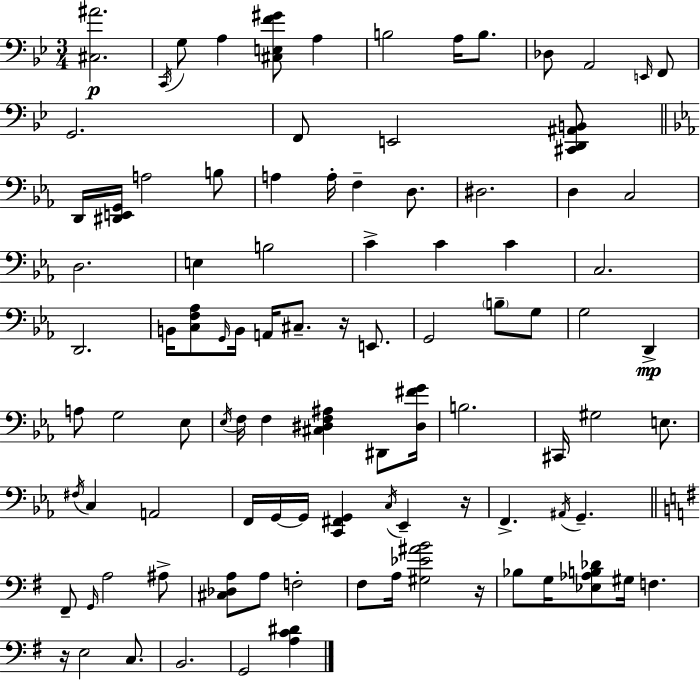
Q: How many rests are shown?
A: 4